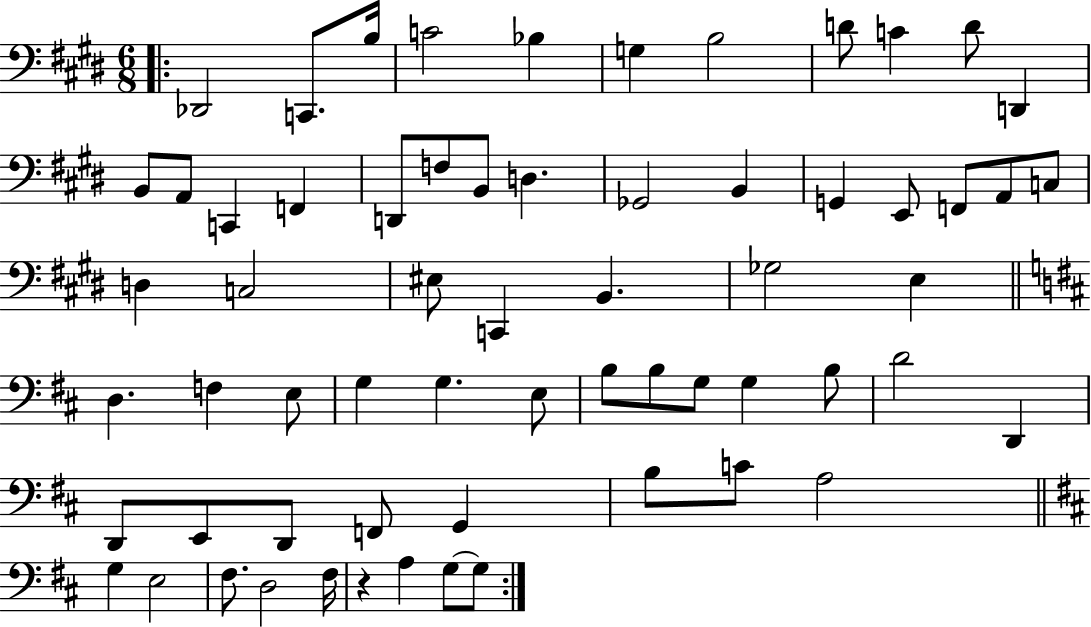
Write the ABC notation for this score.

X:1
T:
M:6/8
L:1/8
K:E clef=bass
|: _D,,4 =C,,3/2 B,/2 | =C4 _B,2 | =G,2 B,4 | =D =C2 =D =D,,2 |
B,, A,, =C,,2 =F,,2 | =D,, =F, B,, =D,3 | _G,,4 B,,2 | =G,,2 E,, =F,, A,, =C, |
=D,2 =C,4 | ^E, =C,,2 B,,3 | _G,4 E,2 ||
K:Bm clef=bass
D,3 =F,2 E, | G,2 G,3 E, | B, B, G, G,2 B, | D4 D,,2 |
D,, E,, D,, =F,, G,,2 | B, =C A,4 ||
K:D clef=bass
G,2 E,4 | F,3/2 D,4 F,/2 | z2 A,2 G,- G, :|